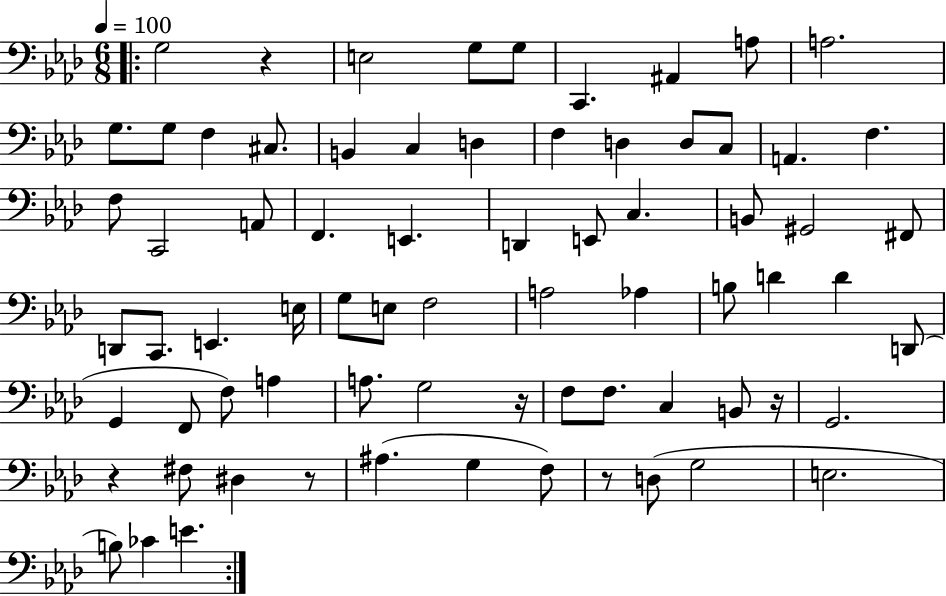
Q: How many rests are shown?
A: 6